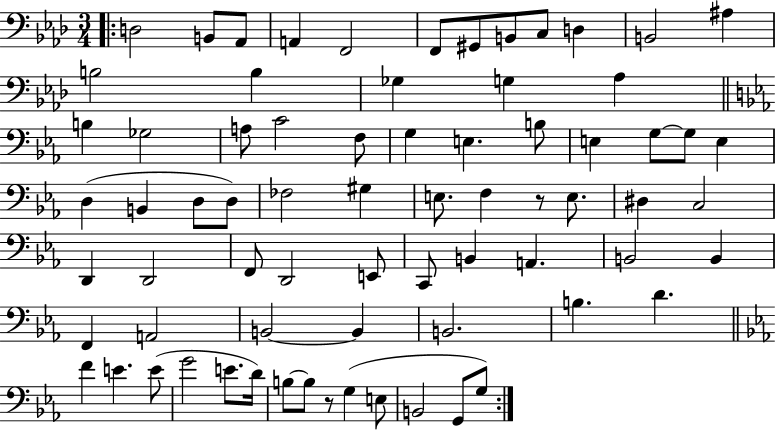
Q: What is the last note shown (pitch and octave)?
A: G3